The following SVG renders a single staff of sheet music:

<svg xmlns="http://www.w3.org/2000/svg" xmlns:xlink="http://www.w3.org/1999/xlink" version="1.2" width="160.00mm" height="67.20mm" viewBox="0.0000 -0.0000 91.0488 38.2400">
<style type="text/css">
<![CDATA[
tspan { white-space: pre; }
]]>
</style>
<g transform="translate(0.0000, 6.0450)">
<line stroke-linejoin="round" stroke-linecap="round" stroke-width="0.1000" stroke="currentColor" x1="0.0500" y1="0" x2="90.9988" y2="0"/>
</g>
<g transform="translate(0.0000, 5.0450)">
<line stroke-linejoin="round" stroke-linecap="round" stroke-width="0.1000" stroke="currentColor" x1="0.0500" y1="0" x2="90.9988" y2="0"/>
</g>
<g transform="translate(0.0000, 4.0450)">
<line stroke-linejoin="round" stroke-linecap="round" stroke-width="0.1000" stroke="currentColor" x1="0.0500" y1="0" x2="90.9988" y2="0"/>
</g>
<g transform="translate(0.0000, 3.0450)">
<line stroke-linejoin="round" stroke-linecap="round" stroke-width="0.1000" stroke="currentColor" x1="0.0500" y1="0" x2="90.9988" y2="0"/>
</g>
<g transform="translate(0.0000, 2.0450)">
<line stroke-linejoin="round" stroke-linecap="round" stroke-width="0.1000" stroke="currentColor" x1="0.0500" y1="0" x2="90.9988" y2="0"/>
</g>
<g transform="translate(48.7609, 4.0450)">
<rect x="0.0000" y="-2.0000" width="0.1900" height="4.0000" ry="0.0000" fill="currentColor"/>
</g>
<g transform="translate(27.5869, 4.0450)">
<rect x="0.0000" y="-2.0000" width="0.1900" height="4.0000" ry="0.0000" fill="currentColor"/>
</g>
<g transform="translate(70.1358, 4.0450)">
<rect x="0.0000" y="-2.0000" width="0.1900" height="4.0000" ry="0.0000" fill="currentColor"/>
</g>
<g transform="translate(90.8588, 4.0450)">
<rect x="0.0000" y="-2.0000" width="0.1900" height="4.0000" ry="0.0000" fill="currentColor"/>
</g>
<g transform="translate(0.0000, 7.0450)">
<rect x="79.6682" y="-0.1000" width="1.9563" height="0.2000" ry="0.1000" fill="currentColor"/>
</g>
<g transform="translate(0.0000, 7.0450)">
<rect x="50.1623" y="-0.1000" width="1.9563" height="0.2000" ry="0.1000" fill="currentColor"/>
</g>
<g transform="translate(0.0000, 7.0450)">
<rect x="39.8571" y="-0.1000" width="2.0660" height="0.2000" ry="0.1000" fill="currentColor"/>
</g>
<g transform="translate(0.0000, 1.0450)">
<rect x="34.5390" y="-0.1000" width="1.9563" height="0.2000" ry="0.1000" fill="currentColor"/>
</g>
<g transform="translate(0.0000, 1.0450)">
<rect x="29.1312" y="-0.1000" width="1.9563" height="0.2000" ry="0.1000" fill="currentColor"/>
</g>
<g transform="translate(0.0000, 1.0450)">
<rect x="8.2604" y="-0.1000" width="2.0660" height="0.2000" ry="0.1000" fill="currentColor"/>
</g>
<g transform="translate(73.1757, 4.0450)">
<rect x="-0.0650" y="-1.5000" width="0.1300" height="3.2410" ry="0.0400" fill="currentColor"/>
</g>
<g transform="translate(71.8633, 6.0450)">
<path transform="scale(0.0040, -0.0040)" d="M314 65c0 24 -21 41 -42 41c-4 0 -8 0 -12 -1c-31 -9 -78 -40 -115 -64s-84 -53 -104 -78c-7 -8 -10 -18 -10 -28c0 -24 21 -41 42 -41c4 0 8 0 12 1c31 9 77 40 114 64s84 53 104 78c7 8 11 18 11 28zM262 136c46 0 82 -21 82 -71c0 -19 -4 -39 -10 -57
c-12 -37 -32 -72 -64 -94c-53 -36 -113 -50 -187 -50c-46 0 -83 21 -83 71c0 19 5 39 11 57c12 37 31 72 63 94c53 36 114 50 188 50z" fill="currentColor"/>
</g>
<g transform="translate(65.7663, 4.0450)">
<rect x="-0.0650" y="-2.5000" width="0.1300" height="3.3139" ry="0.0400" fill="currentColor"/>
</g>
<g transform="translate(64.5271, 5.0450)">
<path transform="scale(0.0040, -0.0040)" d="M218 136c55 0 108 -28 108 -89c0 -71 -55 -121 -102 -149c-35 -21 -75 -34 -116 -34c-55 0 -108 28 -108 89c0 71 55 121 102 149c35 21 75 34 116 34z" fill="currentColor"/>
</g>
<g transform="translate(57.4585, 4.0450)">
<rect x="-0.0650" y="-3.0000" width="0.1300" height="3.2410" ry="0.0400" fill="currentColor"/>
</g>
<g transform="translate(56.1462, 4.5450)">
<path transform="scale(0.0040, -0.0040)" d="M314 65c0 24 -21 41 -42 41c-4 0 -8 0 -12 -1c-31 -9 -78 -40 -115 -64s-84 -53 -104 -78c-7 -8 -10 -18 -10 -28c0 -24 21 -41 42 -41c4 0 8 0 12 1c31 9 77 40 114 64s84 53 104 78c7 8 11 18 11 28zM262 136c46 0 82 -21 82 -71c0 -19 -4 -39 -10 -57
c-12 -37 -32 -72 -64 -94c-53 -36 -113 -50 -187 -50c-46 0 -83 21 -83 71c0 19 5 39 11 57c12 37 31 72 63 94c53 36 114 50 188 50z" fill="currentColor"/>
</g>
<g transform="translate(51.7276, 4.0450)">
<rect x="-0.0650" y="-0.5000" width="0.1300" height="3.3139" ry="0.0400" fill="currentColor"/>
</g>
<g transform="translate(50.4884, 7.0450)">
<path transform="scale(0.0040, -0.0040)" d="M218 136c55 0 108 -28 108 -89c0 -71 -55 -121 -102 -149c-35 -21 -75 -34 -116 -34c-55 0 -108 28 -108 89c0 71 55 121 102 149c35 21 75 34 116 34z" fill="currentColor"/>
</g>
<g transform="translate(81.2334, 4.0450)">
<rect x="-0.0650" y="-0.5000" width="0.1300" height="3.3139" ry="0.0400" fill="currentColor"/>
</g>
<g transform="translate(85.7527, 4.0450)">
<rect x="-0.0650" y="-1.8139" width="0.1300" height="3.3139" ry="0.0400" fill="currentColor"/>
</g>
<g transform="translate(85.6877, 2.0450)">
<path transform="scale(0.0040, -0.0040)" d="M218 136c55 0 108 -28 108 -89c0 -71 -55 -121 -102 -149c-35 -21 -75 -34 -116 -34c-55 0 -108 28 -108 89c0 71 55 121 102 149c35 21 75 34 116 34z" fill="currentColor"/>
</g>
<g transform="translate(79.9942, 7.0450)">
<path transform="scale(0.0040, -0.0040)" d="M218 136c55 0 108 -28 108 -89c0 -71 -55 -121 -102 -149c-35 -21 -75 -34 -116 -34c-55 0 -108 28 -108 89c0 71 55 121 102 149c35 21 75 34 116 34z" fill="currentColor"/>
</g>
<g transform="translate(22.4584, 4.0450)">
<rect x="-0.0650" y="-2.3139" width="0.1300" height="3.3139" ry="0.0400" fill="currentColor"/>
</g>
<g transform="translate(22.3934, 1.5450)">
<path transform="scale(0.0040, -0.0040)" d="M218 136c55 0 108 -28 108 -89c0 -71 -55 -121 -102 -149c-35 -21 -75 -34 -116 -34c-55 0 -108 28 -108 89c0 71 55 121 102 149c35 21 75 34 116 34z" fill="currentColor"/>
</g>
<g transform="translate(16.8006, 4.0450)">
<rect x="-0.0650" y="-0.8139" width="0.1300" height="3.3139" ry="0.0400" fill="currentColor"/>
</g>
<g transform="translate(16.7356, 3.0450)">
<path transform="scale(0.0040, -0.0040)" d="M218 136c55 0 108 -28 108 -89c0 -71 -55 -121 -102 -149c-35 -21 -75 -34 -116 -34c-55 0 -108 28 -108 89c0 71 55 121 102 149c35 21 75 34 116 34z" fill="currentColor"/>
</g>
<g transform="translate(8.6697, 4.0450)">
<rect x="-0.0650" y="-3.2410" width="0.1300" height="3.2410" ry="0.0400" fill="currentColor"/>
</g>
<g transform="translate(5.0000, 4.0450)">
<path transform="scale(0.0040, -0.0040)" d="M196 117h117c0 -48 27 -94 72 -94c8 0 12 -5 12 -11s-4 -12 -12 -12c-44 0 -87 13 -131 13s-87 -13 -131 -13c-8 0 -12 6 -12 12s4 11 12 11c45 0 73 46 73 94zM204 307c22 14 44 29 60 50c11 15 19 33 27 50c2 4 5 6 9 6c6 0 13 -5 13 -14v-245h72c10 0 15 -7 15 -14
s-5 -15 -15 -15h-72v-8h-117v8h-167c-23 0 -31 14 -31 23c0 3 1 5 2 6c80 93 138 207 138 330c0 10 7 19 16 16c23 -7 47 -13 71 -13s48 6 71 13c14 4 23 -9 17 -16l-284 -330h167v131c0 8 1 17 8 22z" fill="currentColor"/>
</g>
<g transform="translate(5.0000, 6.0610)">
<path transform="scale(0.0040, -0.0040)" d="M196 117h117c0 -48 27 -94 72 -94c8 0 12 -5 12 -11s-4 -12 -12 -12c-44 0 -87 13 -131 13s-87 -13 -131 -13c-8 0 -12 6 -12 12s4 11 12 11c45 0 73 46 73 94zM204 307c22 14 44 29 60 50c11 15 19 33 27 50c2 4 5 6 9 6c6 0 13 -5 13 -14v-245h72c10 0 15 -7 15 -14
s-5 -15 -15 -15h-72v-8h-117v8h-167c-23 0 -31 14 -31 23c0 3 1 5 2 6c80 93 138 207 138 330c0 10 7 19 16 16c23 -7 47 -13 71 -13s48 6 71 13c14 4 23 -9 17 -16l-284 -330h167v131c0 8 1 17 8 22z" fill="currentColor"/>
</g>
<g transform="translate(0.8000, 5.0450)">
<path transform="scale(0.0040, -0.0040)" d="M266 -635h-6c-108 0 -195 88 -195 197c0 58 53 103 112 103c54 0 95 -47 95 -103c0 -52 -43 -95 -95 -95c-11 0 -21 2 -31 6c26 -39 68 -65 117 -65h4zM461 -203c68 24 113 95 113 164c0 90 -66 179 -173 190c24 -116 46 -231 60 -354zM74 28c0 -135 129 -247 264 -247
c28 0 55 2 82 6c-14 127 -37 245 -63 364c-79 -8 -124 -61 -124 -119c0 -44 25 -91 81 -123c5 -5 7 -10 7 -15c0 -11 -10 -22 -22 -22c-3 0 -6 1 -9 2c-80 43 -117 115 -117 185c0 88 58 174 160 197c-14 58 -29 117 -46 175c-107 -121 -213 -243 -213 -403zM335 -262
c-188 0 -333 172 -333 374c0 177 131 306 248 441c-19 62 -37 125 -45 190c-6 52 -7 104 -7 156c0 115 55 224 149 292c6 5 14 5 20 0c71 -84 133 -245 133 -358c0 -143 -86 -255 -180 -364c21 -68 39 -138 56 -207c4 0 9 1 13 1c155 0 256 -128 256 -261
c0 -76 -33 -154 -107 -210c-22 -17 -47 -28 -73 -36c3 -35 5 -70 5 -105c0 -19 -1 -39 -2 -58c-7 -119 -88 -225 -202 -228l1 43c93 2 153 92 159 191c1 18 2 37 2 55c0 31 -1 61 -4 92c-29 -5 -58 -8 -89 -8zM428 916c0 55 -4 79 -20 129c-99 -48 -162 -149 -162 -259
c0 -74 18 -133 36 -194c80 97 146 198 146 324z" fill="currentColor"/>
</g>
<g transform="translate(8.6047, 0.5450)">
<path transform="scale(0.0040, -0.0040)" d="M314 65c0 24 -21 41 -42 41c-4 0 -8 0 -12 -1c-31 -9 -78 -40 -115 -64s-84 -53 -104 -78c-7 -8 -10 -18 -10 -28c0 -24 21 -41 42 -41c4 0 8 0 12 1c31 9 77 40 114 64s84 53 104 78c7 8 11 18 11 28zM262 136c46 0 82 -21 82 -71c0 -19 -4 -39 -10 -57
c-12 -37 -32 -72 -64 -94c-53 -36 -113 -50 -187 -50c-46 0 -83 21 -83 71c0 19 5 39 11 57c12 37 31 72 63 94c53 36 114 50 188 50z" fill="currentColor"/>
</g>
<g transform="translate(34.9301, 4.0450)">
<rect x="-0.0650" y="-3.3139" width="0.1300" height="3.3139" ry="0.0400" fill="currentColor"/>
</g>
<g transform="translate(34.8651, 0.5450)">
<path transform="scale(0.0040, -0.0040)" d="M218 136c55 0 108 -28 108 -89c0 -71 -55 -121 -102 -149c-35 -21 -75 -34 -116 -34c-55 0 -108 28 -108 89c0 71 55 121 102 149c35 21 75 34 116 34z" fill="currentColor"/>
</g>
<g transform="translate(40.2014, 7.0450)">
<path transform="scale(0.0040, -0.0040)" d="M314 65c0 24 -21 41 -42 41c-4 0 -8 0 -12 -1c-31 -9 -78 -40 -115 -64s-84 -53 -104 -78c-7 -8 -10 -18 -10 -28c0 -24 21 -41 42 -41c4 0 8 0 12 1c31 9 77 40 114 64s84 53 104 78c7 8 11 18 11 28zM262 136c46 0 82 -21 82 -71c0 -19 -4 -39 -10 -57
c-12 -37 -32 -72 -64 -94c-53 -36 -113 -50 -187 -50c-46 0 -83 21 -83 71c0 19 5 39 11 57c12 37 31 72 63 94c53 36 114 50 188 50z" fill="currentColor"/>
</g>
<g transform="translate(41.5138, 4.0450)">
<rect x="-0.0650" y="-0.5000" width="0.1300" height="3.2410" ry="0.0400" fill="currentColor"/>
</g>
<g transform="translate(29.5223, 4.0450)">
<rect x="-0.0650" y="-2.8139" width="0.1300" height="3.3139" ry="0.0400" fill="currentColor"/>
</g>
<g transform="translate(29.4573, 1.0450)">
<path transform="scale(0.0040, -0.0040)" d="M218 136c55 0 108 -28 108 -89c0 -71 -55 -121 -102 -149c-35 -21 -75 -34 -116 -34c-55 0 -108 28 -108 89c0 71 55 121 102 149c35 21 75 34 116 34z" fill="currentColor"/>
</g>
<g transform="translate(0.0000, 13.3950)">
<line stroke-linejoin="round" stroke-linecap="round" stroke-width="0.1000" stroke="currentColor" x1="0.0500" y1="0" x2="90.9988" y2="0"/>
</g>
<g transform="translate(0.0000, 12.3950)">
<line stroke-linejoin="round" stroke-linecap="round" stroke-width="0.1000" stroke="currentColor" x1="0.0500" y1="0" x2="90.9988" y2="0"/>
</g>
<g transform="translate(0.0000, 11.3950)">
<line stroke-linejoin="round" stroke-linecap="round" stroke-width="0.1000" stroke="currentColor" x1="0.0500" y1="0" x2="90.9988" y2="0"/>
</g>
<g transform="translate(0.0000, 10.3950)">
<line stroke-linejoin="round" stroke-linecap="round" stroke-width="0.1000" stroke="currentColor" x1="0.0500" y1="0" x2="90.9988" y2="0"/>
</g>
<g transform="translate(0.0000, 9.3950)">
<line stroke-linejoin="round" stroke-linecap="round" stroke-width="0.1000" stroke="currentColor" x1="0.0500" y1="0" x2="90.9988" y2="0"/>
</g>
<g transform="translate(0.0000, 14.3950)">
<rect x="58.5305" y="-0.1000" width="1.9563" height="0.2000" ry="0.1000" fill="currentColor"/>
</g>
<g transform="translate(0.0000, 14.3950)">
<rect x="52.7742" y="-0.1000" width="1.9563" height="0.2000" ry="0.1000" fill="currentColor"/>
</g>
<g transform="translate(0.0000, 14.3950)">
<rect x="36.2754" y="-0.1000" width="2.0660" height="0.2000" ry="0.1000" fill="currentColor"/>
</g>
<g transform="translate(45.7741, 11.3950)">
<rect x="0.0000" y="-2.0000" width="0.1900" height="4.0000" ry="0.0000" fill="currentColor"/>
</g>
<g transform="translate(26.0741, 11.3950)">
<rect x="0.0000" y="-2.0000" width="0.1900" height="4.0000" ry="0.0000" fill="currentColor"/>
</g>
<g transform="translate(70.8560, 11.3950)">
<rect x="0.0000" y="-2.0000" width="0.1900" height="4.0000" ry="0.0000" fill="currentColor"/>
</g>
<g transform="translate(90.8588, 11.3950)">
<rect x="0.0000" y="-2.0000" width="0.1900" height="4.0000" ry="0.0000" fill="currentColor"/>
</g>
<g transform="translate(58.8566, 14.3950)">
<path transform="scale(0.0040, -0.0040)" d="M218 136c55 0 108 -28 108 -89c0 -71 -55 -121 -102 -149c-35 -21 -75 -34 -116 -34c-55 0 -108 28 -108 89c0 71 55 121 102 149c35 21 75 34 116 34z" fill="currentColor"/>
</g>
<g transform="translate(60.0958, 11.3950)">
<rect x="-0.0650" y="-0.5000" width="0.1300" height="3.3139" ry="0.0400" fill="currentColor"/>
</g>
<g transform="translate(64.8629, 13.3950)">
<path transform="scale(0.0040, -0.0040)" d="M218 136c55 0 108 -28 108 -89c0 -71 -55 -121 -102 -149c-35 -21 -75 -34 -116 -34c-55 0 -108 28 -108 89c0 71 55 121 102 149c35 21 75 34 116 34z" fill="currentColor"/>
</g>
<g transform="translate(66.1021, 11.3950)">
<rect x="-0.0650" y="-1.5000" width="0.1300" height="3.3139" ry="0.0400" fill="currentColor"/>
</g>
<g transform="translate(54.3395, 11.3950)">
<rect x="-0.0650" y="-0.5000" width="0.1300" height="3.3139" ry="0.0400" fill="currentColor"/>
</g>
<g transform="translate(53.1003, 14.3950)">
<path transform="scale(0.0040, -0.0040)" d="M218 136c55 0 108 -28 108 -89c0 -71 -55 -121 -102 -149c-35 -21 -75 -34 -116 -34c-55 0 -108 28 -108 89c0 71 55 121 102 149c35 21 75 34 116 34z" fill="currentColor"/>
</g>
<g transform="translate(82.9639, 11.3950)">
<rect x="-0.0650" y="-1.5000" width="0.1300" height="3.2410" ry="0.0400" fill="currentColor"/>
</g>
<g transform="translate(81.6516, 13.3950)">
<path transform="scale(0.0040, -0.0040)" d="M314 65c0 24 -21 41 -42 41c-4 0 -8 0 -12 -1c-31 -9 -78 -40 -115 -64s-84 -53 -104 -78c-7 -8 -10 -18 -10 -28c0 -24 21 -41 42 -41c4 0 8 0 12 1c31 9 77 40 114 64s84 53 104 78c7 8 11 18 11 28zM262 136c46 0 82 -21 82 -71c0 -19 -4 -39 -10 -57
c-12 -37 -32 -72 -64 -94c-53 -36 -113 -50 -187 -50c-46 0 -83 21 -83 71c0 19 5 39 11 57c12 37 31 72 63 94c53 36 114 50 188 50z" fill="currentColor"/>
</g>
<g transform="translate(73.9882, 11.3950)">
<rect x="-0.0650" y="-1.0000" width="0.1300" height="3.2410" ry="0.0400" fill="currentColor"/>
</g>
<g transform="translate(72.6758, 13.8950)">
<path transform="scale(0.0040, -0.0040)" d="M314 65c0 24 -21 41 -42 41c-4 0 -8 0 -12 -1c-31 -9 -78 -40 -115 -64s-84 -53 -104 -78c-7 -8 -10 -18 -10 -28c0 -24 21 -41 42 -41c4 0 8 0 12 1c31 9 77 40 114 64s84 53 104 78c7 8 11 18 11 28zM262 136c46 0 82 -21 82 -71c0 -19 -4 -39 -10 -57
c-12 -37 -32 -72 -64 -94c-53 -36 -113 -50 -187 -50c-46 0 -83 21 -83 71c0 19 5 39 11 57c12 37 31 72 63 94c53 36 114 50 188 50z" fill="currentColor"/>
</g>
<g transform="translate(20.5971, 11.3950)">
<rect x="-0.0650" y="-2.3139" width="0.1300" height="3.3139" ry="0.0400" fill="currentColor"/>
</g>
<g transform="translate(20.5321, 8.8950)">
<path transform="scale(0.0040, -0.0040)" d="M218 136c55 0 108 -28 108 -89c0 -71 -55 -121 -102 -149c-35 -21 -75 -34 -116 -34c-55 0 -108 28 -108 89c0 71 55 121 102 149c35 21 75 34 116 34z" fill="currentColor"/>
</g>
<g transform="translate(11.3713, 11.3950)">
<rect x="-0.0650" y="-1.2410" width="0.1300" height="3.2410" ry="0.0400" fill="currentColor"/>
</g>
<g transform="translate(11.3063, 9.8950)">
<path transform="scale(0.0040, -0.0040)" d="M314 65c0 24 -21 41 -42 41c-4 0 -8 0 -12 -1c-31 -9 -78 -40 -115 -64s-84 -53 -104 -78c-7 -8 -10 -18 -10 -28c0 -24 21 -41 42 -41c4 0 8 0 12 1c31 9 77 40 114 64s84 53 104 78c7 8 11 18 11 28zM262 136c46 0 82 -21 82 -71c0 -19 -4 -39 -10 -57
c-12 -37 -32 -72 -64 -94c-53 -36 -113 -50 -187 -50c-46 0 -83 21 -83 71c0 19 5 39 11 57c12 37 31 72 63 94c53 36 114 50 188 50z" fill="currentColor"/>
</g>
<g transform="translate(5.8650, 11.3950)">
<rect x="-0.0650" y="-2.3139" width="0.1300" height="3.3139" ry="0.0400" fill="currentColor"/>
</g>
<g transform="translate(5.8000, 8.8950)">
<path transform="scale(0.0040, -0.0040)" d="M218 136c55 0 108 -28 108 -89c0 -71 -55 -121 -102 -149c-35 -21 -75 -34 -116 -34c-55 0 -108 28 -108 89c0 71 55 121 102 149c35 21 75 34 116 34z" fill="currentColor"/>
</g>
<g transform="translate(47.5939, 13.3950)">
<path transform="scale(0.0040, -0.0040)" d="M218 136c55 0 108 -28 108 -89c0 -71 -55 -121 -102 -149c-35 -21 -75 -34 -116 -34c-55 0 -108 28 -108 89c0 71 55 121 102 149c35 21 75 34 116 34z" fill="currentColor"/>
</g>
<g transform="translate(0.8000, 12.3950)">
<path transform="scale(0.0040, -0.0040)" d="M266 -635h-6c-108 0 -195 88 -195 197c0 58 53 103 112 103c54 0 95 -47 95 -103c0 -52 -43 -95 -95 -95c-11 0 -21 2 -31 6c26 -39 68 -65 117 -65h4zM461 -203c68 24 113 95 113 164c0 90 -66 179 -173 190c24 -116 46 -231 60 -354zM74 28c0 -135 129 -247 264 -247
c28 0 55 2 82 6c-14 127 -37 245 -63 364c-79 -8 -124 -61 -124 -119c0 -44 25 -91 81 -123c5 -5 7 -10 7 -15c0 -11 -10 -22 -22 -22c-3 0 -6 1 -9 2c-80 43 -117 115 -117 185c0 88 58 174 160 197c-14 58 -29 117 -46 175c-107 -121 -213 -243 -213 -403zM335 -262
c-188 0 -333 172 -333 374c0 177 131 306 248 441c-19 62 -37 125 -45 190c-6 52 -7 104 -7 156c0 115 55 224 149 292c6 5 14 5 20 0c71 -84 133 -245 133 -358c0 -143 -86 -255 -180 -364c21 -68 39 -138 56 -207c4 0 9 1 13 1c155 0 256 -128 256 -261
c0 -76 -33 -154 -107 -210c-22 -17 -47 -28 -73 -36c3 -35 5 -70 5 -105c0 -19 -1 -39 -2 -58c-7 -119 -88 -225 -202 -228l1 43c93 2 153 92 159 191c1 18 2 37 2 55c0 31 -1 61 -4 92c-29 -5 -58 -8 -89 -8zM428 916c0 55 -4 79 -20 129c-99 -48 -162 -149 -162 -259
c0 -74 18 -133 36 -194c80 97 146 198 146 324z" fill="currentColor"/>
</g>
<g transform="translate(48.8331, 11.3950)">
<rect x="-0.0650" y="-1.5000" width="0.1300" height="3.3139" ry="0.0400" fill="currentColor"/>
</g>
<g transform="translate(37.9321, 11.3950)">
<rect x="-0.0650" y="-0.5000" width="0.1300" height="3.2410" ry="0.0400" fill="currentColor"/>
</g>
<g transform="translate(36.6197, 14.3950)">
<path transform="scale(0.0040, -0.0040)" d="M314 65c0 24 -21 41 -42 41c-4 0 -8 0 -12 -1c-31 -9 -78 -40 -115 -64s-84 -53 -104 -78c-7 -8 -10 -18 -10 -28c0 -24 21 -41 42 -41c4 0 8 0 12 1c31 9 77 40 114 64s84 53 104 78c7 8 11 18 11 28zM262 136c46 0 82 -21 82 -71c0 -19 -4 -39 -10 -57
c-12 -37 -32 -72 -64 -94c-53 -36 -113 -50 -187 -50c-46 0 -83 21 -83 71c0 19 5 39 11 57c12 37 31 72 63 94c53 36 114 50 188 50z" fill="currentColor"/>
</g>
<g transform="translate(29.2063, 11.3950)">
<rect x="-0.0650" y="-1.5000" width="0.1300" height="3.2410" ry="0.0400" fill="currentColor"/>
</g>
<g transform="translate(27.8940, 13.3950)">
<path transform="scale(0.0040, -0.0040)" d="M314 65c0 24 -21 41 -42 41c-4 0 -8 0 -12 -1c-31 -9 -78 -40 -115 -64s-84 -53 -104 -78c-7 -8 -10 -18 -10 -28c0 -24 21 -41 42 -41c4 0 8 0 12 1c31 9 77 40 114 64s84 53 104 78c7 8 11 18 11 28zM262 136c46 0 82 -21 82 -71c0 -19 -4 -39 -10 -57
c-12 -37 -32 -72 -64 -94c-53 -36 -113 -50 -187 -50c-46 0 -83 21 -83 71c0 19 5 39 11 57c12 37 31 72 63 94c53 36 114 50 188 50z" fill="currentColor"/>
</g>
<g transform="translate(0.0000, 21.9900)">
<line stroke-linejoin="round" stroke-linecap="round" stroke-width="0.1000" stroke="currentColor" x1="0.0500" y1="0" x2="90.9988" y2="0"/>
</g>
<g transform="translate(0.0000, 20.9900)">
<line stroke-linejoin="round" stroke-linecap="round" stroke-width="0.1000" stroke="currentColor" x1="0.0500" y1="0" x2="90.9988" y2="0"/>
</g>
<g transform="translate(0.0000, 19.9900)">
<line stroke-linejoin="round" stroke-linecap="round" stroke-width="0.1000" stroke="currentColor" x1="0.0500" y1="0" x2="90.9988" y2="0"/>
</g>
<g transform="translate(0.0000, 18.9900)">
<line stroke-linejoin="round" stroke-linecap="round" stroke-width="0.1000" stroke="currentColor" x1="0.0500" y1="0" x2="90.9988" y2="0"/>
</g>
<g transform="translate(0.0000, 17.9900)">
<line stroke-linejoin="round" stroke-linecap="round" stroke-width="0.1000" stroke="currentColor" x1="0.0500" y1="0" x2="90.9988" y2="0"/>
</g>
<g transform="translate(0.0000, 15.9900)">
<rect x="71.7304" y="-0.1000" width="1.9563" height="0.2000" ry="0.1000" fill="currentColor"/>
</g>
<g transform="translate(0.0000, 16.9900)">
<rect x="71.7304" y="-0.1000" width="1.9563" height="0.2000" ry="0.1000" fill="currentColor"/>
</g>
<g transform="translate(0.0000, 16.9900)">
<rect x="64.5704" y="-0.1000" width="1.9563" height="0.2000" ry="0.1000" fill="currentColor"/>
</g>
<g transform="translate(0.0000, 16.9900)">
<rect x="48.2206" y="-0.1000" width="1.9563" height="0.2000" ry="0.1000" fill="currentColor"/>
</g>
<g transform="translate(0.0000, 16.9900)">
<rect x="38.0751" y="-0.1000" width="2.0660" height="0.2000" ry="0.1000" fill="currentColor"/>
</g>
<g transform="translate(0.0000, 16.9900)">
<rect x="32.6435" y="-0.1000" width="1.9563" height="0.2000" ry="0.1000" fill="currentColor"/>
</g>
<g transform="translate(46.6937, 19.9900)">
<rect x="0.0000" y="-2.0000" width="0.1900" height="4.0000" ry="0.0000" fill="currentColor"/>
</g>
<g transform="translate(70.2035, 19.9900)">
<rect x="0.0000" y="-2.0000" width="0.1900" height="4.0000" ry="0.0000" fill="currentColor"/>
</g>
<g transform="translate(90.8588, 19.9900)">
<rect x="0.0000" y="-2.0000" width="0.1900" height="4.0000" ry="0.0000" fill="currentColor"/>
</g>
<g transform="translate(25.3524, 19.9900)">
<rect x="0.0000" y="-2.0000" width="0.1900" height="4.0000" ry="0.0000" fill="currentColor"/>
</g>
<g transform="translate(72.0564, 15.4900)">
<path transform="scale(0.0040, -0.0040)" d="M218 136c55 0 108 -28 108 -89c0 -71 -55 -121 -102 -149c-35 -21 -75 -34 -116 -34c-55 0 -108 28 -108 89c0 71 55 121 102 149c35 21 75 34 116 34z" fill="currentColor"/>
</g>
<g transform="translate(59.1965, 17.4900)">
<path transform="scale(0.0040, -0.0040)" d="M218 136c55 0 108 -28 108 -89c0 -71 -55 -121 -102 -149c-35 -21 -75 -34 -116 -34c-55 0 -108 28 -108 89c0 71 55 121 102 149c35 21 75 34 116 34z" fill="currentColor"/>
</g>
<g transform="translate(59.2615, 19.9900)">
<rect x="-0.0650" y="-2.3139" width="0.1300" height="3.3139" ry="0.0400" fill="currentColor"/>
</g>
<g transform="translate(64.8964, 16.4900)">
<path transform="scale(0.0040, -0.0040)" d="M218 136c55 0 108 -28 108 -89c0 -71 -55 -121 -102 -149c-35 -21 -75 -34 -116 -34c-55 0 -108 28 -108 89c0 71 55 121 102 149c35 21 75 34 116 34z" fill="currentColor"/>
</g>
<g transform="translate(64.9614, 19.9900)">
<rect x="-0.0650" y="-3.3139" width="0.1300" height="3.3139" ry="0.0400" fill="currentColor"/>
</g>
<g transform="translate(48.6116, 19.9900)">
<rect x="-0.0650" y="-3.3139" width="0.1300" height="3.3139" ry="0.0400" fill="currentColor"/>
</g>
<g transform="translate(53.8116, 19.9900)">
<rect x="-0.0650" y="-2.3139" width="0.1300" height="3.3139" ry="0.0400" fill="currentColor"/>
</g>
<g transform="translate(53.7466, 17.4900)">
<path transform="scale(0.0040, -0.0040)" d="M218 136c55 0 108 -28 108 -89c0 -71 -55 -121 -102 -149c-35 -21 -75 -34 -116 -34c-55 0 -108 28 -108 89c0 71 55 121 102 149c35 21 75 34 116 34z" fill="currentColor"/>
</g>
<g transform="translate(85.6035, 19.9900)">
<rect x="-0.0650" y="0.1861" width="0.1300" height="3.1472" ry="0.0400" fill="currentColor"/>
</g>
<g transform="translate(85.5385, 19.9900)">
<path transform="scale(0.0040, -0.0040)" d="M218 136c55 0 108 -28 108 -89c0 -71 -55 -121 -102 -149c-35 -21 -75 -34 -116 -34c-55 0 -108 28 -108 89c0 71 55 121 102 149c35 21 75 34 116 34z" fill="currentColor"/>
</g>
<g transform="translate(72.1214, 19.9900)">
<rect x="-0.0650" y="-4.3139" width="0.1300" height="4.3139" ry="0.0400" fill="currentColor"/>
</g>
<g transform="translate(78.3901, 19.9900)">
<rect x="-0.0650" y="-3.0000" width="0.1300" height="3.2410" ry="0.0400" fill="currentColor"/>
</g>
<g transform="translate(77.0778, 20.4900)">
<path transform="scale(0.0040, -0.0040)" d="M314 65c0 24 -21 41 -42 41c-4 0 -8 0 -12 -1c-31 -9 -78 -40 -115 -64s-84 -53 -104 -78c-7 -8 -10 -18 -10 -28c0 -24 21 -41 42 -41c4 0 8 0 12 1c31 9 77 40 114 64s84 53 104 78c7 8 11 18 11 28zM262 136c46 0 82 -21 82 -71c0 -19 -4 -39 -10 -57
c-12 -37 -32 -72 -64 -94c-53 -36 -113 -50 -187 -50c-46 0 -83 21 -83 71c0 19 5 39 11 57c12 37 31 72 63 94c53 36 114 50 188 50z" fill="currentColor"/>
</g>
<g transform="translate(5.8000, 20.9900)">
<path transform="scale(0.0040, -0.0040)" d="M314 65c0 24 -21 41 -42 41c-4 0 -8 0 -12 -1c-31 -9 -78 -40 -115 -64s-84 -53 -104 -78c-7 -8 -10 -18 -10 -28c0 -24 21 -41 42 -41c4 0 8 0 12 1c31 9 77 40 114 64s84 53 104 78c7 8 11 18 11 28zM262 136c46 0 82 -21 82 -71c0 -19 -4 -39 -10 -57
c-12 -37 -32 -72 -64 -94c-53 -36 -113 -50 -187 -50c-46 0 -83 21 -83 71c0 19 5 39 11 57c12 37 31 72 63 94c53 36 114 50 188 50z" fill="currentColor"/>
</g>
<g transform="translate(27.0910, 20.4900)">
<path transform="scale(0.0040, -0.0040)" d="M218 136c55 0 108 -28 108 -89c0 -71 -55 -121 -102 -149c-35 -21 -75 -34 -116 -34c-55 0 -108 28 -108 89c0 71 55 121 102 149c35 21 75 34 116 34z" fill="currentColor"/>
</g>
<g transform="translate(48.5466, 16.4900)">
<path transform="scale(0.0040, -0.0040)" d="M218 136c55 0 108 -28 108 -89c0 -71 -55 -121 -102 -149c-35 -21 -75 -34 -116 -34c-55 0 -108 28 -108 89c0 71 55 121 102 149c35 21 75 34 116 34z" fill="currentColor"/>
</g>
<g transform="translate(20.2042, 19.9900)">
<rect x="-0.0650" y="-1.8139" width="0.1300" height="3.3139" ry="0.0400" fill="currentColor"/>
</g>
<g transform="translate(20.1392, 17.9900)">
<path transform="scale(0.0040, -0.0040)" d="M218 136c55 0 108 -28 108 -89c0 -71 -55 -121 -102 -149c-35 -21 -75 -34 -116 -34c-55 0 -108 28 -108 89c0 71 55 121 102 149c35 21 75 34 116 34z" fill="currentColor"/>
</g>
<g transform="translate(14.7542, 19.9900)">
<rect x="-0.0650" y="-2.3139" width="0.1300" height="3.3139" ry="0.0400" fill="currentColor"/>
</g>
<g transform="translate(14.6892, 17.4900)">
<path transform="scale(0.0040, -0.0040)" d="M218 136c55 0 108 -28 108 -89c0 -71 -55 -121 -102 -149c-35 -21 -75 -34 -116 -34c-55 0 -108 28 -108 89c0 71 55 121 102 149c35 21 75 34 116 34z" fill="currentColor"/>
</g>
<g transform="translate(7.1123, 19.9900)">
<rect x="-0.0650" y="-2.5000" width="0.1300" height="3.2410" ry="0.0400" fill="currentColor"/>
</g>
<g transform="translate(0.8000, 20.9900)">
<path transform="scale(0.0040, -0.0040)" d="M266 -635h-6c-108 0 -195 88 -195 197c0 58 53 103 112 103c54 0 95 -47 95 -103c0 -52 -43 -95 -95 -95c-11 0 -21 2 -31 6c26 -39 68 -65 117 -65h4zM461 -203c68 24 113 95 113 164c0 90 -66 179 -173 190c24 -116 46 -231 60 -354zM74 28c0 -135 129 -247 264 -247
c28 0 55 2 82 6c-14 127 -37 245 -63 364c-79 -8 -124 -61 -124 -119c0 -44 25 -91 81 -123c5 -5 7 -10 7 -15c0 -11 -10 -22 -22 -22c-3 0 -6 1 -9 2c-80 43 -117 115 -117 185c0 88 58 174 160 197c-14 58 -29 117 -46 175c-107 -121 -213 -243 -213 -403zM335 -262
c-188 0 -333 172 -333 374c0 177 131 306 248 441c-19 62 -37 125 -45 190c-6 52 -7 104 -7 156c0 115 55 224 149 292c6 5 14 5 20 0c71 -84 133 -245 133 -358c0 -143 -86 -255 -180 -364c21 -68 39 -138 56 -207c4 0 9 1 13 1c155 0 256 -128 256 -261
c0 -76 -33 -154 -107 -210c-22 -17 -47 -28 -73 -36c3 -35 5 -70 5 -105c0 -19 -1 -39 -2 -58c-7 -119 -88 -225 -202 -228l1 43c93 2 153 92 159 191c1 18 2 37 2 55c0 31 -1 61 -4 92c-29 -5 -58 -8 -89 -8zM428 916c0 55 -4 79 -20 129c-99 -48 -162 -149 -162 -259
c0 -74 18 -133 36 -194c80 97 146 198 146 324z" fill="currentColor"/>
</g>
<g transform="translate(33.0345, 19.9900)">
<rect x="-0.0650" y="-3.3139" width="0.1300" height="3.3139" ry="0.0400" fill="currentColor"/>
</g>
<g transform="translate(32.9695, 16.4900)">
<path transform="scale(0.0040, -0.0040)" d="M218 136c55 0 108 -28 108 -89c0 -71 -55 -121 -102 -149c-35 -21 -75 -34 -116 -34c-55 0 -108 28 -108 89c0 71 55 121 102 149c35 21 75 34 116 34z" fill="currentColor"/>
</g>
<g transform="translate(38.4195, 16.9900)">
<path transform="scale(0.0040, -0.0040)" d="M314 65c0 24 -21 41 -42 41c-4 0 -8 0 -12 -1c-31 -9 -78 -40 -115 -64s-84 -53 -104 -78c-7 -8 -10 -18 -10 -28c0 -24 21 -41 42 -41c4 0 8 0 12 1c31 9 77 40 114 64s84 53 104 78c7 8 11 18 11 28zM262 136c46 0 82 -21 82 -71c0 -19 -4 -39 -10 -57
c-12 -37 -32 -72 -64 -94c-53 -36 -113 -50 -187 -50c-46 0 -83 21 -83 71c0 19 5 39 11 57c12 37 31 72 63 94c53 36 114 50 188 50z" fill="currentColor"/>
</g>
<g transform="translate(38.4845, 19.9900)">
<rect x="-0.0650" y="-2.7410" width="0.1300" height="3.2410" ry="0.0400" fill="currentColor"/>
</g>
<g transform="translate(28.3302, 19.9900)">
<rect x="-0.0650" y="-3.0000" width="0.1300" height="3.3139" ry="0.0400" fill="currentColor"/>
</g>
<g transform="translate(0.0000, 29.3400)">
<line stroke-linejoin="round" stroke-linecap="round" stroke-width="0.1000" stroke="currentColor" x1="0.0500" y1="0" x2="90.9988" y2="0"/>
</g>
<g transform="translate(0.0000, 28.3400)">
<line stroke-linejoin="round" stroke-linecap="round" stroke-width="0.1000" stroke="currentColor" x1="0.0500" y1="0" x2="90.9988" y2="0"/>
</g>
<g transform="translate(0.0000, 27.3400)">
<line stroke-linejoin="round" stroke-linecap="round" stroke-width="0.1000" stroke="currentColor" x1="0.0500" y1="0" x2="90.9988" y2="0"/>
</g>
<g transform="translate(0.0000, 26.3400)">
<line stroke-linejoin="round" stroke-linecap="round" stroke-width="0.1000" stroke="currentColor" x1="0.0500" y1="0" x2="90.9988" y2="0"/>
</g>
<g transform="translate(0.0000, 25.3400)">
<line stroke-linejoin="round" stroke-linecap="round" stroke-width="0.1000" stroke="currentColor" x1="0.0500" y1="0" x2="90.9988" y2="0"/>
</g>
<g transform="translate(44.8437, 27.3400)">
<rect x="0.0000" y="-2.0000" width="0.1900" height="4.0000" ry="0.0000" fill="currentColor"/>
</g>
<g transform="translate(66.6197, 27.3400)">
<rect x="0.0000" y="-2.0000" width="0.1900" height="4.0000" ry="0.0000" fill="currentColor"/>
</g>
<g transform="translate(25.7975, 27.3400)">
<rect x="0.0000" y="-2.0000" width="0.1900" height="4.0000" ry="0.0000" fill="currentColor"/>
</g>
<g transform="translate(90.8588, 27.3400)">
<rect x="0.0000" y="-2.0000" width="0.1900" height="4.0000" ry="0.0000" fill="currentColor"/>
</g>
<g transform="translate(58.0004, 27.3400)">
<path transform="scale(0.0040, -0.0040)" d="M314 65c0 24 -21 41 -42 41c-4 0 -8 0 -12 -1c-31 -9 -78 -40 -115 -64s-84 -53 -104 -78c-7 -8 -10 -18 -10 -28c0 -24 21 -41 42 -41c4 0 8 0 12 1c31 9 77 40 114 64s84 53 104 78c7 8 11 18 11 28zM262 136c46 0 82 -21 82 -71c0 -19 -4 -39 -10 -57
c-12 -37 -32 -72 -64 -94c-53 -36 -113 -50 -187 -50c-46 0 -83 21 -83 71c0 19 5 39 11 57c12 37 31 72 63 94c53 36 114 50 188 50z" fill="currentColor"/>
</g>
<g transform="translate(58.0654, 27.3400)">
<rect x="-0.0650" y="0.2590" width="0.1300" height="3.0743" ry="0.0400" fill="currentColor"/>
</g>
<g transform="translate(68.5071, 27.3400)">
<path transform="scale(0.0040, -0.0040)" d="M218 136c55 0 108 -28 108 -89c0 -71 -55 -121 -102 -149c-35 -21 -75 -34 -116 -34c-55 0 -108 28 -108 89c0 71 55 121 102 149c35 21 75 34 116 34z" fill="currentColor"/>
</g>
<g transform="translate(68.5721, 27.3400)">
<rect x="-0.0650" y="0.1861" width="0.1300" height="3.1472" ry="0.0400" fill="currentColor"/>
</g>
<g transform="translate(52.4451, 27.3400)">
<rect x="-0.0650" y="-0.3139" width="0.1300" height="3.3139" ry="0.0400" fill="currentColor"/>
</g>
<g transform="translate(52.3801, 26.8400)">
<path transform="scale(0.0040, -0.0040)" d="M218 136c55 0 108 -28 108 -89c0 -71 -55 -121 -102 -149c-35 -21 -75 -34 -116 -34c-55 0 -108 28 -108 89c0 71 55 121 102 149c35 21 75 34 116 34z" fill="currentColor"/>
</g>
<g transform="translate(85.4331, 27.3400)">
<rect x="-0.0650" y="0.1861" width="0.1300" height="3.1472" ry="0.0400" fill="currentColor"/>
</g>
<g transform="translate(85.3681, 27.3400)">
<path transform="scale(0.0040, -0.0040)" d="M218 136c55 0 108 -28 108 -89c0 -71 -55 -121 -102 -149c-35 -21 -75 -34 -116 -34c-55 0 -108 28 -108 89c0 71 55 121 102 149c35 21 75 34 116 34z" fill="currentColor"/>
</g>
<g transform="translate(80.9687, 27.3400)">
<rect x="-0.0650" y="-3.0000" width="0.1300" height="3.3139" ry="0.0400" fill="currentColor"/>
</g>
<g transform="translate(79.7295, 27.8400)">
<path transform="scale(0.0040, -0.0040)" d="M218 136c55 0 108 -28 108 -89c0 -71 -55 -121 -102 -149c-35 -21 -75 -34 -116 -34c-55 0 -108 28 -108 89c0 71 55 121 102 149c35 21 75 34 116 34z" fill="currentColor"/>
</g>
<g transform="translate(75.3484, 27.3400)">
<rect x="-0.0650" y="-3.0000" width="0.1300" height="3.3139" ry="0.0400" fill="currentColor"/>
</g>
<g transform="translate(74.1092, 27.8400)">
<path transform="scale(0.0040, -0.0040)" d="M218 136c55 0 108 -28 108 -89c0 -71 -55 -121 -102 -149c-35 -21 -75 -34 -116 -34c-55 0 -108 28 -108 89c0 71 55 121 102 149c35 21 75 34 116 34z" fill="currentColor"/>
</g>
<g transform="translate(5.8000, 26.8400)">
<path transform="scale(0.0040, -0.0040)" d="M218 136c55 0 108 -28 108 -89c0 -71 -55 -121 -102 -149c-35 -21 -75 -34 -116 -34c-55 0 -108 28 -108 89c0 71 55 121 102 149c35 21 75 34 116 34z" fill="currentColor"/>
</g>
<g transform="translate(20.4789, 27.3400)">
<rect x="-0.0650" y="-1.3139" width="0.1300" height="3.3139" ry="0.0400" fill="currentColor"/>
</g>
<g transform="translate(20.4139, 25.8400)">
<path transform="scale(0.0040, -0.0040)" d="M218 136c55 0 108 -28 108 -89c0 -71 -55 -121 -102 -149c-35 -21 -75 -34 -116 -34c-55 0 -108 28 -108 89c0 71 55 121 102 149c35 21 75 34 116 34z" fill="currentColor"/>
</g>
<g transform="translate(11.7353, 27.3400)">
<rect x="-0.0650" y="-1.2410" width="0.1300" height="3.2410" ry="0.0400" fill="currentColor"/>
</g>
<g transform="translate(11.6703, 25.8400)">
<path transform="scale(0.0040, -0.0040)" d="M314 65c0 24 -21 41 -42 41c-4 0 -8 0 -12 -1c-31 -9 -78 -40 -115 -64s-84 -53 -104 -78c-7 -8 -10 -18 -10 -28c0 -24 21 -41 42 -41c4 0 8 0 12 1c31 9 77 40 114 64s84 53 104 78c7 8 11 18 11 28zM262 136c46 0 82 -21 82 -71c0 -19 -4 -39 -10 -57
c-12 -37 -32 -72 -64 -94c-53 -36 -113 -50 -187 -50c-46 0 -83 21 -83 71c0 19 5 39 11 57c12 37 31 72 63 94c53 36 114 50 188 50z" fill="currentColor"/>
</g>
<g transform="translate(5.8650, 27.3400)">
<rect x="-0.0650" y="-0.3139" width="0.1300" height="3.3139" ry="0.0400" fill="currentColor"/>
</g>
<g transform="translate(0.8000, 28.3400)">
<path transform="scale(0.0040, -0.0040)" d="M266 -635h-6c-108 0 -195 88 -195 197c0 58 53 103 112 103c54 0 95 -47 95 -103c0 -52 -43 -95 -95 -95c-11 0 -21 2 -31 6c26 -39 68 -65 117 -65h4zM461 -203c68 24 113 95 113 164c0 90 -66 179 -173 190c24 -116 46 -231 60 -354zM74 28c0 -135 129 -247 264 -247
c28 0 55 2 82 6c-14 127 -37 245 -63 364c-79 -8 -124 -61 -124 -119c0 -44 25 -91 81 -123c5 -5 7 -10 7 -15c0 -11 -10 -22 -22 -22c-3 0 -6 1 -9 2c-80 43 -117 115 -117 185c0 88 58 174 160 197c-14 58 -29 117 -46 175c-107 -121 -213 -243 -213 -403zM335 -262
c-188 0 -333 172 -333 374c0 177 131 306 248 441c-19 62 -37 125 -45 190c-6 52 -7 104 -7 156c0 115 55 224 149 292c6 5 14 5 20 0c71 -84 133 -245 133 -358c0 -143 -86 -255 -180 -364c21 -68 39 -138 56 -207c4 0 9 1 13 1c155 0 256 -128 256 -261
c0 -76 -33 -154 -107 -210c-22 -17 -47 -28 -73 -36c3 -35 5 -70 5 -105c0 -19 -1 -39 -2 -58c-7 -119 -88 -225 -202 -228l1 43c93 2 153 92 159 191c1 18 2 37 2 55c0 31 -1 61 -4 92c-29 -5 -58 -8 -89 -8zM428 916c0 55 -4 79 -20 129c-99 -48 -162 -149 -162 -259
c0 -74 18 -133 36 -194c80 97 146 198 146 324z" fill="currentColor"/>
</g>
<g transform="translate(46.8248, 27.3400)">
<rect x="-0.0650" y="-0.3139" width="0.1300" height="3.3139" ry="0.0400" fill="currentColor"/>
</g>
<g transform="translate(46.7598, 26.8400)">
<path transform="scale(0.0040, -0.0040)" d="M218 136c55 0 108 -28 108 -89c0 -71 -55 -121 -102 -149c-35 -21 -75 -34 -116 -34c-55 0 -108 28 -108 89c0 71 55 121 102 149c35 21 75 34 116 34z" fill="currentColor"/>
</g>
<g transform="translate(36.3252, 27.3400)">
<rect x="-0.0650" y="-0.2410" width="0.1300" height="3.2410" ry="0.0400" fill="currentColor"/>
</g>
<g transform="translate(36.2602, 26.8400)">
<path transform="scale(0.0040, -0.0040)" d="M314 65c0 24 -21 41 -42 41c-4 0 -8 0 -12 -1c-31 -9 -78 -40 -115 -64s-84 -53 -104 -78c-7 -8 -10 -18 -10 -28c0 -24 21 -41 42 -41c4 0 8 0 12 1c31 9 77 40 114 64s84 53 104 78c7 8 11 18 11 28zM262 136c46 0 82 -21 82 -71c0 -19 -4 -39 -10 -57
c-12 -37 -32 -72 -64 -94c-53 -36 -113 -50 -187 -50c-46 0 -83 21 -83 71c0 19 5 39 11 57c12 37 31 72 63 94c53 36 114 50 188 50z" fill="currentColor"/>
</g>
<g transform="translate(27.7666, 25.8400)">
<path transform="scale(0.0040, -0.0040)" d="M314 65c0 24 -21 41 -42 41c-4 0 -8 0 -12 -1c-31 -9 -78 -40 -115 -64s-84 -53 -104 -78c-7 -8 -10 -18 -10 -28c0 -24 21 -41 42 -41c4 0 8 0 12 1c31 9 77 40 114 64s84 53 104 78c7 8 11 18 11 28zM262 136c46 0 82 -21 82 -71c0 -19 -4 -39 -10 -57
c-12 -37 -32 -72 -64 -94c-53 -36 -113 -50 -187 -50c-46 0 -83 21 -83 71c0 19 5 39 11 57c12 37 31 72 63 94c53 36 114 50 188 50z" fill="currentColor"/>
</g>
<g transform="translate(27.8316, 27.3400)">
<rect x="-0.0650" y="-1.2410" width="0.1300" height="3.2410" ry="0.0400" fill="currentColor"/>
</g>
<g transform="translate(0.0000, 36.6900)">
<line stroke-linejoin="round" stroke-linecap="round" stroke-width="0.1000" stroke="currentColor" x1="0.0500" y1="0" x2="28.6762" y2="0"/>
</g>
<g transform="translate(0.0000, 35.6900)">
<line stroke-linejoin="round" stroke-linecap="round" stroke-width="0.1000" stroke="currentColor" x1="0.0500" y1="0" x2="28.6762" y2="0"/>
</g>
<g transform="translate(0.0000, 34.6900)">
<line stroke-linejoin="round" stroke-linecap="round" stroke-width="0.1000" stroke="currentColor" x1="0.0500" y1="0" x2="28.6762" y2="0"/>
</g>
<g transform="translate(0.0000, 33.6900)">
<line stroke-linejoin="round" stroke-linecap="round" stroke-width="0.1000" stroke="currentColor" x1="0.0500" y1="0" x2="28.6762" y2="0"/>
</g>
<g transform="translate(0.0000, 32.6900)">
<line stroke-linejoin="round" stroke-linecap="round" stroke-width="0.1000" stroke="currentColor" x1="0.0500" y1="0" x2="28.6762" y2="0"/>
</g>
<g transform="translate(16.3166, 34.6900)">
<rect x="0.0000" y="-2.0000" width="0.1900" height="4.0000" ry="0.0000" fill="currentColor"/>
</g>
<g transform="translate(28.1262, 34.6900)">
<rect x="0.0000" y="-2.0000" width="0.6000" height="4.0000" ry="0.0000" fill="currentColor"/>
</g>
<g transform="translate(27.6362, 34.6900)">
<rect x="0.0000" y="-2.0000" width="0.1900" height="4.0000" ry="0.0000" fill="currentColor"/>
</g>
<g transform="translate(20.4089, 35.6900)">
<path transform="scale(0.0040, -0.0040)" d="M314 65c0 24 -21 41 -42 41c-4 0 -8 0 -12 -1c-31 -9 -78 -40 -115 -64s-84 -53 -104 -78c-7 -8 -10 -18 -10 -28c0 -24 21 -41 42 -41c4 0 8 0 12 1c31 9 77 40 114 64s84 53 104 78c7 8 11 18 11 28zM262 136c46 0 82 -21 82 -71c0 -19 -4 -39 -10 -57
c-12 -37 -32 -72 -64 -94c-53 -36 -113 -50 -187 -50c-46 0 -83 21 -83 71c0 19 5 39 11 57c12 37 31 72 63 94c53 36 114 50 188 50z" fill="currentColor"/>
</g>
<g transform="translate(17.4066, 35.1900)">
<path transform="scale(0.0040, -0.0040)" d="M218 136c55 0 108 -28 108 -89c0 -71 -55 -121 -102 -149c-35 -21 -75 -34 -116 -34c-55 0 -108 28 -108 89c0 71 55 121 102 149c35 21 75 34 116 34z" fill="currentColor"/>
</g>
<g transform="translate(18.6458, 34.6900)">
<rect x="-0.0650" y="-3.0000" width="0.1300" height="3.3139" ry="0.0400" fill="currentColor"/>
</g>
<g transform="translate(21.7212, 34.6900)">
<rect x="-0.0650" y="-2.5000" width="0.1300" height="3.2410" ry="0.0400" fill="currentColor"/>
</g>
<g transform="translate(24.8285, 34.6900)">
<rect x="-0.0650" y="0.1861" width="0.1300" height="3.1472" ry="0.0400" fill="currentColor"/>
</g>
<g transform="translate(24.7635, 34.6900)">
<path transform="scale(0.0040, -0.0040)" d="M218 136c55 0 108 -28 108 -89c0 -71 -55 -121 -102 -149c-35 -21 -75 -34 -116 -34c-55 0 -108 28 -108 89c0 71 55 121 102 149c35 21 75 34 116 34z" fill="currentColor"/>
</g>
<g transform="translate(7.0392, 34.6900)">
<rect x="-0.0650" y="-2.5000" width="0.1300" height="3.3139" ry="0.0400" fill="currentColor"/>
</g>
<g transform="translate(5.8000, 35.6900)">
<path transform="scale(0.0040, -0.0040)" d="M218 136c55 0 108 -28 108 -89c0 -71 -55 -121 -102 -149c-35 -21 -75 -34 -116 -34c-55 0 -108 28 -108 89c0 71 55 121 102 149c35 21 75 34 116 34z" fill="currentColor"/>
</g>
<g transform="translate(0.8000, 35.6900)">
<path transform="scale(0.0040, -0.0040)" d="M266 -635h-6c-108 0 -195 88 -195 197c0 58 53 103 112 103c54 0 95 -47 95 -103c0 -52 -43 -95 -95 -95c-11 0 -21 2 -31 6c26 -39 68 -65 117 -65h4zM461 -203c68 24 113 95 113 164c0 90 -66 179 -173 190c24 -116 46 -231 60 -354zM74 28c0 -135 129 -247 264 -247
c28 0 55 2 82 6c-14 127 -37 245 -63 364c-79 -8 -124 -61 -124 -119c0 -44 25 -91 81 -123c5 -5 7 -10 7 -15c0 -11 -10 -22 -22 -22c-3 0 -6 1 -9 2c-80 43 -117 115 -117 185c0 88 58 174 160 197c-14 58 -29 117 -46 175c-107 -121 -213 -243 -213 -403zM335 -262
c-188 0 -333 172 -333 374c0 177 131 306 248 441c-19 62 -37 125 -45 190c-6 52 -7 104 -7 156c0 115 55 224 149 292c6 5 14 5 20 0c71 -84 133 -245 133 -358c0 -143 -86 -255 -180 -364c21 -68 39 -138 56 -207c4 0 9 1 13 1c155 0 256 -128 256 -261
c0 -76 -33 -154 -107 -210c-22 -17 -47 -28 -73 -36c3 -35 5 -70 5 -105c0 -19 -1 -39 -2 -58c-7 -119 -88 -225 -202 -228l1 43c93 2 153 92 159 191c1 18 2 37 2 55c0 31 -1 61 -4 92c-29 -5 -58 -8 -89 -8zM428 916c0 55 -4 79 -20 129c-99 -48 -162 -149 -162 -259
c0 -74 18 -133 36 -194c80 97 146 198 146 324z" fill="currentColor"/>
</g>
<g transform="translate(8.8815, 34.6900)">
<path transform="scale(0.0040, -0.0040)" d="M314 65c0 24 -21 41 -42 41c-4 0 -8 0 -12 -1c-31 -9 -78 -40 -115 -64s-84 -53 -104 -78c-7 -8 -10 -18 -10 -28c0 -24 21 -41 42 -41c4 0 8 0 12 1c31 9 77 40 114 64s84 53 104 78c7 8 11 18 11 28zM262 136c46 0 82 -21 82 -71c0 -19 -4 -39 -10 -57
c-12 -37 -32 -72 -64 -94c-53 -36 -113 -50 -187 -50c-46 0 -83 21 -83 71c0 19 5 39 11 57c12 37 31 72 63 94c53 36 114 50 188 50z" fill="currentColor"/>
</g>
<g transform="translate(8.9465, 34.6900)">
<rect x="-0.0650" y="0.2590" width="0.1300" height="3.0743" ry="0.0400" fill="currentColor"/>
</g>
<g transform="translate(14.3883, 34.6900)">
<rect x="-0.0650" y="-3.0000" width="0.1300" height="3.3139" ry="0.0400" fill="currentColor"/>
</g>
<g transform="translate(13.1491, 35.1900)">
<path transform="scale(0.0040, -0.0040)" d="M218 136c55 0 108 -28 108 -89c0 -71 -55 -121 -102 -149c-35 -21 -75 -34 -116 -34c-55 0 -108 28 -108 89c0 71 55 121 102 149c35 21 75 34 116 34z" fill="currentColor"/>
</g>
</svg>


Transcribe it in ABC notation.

X:1
T:
M:4/4
L:1/8
K:C
b4 d2 g2 | a2 b2 C4 | C2 A4 G2 | E4 C2 f2 |
g2 e4 g2 | E4 C4 | E2 C2 C2 E2 | D4 E4 |
G4 g2 f2 | A2 b2 a4 | b2 g2 g2 b2 | d'2 A4 B2 |
c2 e4 e2 | e4 c4 | c2 c2 B4 | B2 A2 A2 B2 |
G2 B4 A2 | A2 G4 B2 |]